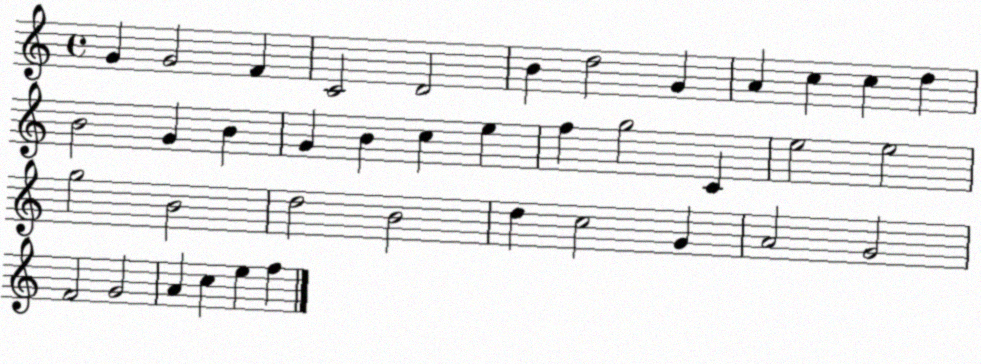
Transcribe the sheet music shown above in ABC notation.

X:1
T:
M:C
L:1/8
K:C
G2 G4 F2 | C4 D4 | B2 d4 G2 | A2 c2 c2 d2 |
B4 G2 B2 | G2 B2 c2 e2 | f2 g4 C2 | e4 e4 |
g4 B4 | d4 B4 | d2 c4 G2 | A4 G4 |
F4 G4 | A2 c2 e2 f2 |]